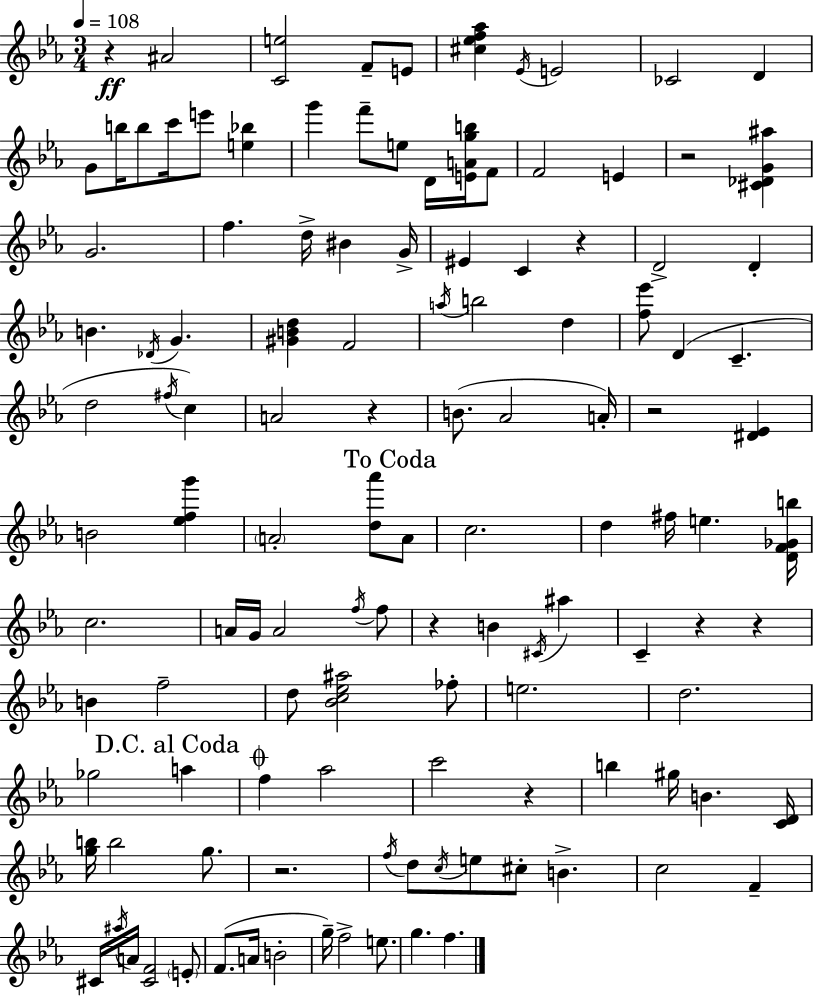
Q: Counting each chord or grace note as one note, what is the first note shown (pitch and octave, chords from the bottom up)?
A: A#4